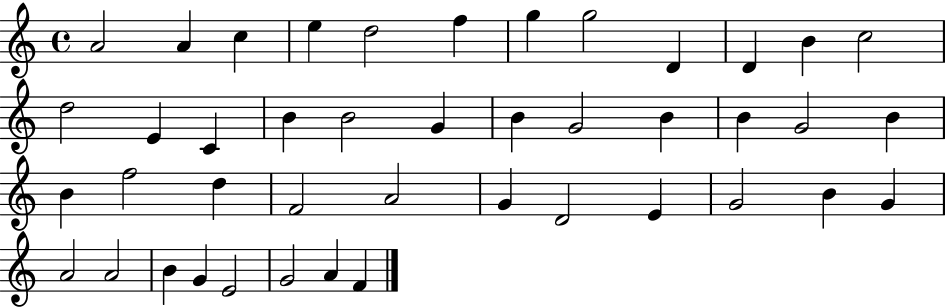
{
  \clef treble
  \time 4/4
  \defaultTimeSignature
  \key c \major
  a'2 a'4 c''4 | e''4 d''2 f''4 | g''4 g''2 d'4 | d'4 b'4 c''2 | \break d''2 e'4 c'4 | b'4 b'2 g'4 | b'4 g'2 b'4 | b'4 g'2 b'4 | \break b'4 f''2 d''4 | f'2 a'2 | g'4 d'2 e'4 | g'2 b'4 g'4 | \break a'2 a'2 | b'4 g'4 e'2 | g'2 a'4 f'4 | \bar "|."
}